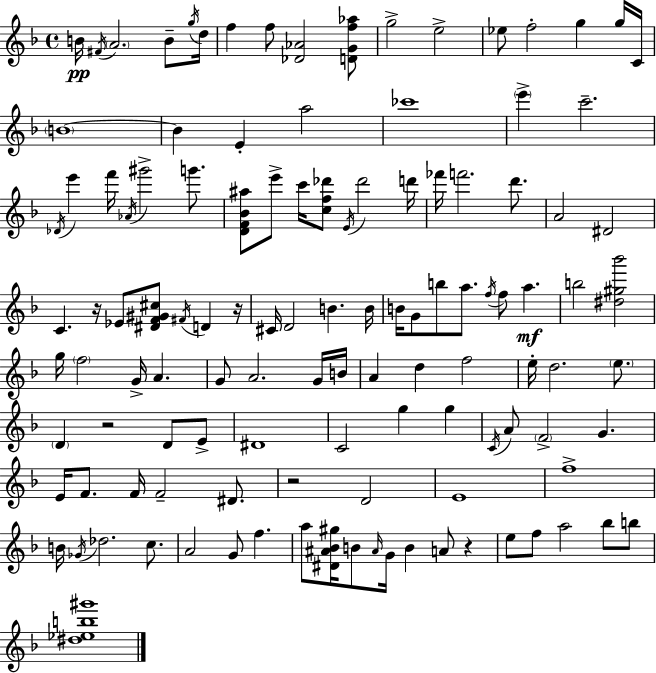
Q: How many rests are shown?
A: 5